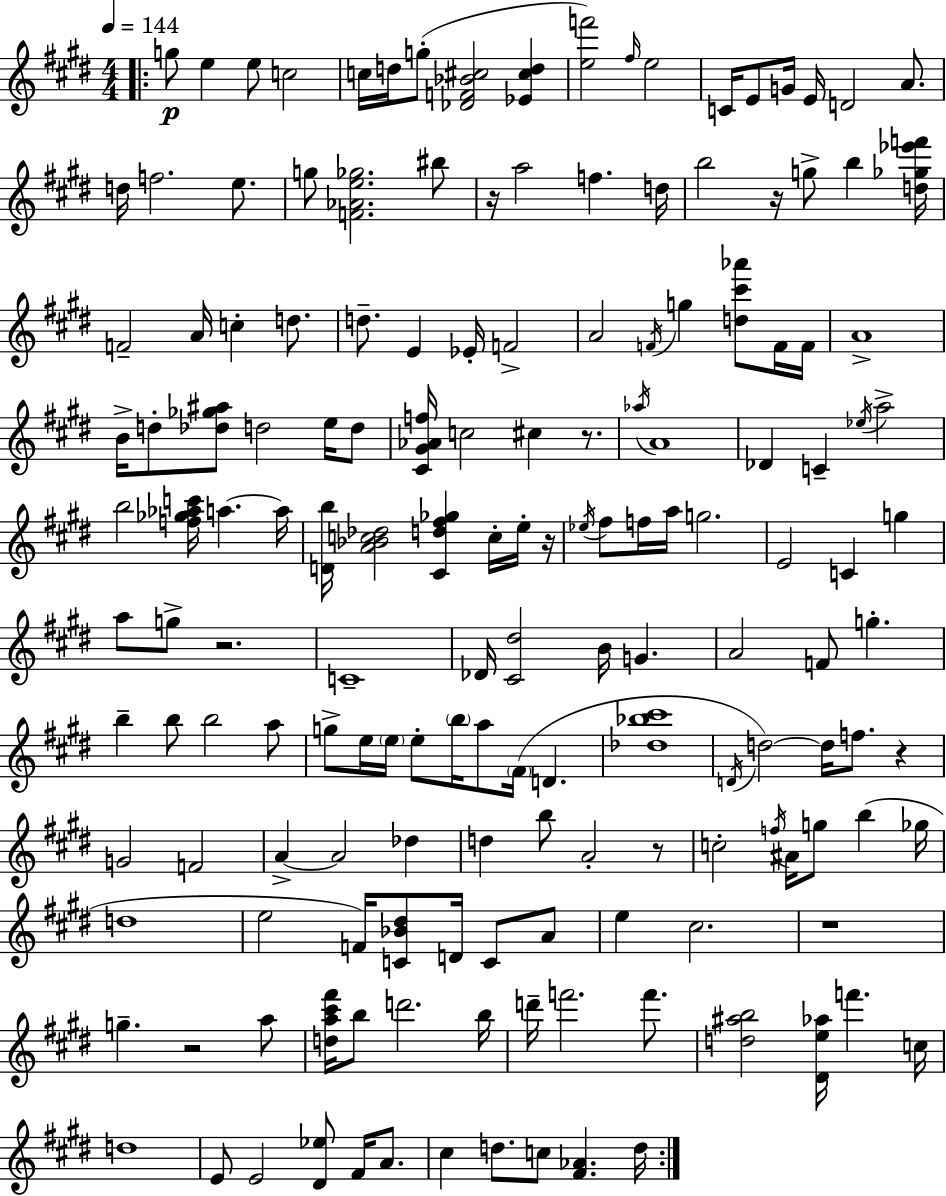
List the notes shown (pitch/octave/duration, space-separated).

G5/e E5/q E5/e C5/h C5/s D5/s G5/e [Db4,F4,Bb4,C#5]/h [Eb4,C#5,D5]/q [E5,F6]/h {F#5/s} E5/h C4/s E4/e G4/s E4/s D4/h A4/e. D5/s F5/h. E5/e. G5/e [F4,Ab4,E5,Gb5]/h. B#5/e R/s A5/h F5/q. D5/s B5/h R/s G5/e B5/q [D5,Gb5,Eb6,F6]/s F4/h A4/s C5/q D5/e. D5/e. E4/q Eb4/s F4/h A4/h {F4/s} G5/q [D5,C#6,Ab6]/e F4/s F4/s A4/w B4/s D5/e [Db5,Gb5,A#5]/e D5/h E5/s D5/e [C#4,G#4,Ab4,F5]/s C5/h C#5/q R/e. {Ab5/s} A4/w Db4/q C4/q {Eb5/s} A5/h B5/h [F5,Gb5,Ab5,C6]/s A5/q. A5/s [D4,B5]/s [A4,Bb4,C5,Db5]/h [C#4,D5,F#5,Gb5]/q C5/s E5/s R/s {Eb5/s} F#5/e F5/s A5/s G5/h. E4/h C4/q G5/q A5/e G5/e R/h. C4/w Db4/s [C#4,D#5]/h B4/s G4/q. A4/h F4/e G5/q. B5/q B5/e B5/h A5/e G5/e E5/s E5/s E5/e B5/s A5/e F#4/s D4/q. [Db5,Bb5,C#6]/w {D4/s} D5/h D5/s F5/e. R/q G4/h F4/h A4/q A4/h Db5/q D5/q B5/e A4/h R/e C5/h {F5/s} A#4/s G5/e B5/q Gb5/s D5/w E5/h F4/s [C4,Bb4,D#5]/e D4/s C4/e A4/e E5/q C#5/h. R/w G5/q. R/h A5/e [D5,A5,C#6,F#6]/s B5/e D6/h. B5/s D6/s F6/h. F6/e. [D5,A#5,B5]/h [D#4,E5,Ab5]/s F6/q. C5/s D5/w E4/e E4/h [D#4,Eb5]/e F#4/s A4/e. C#5/q D5/e. C5/e [F#4,Ab4]/q. D5/s